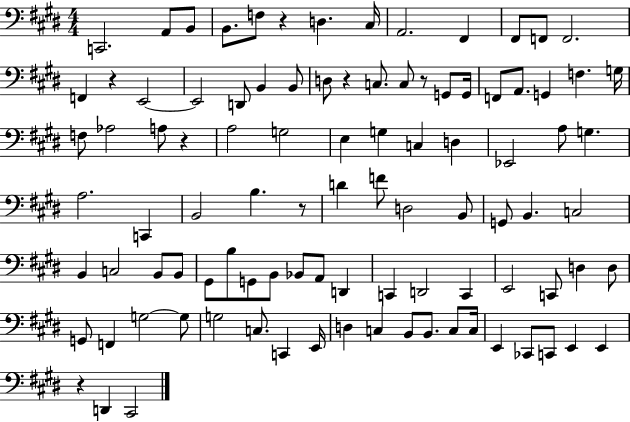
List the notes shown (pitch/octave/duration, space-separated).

C2/h. A2/e B2/e B2/e. F3/e R/q D3/q. C#3/s A2/h. F#2/q F#2/e F2/e F2/h. F2/q R/q E2/h E2/h D2/e B2/q B2/e D3/e R/q C3/e. C3/e R/e G2/e G2/s F2/e A2/e. G2/q F3/q. G3/s F3/e Ab3/h A3/e R/q A3/h G3/h E3/q G3/q C3/q D3/q Eb2/h A3/e G3/q. A3/h. C2/q B2/h B3/q. R/e D4/q F4/e D3/h B2/e G2/e B2/q. C3/h B2/q C3/h B2/e B2/e G#2/e B3/e G2/e B2/e Bb2/e A2/e D2/q C2/q D2/h C2/q E2/h C2/e D3/q D3/e G2/e F2/q G3/h G3/e G3/h C3/e. C2/q E2/s D3/q C3/q B2/e B2/e. C3/e C3/s E2/q Cb2/e C2/e E2/q E2/q R/q D2/q C#2/h